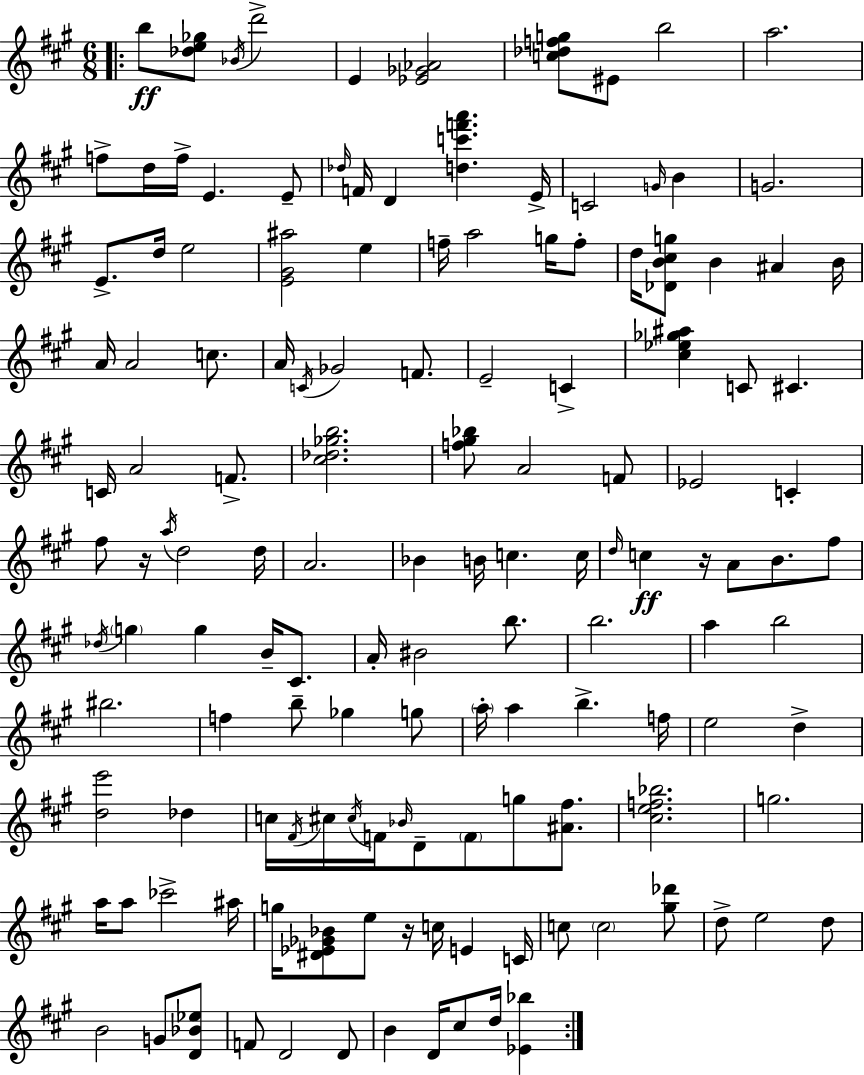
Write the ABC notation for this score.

X:1
T:
M:6/8
L:1/8
K:A
|: !ff!b [_de_g] {/_B/2} !accent!=d'4 | E2 [_E_G_A]4 | [=c_d=f=g] ^E b4 | a6 |
!accent!=f d/2 !accent!=f/2 E3 !tenuto!E | {_d/2} =F/2 =D2 [=d=c'=f'a']3 !accent!E/2 | =C4 {=G/2} B2 | =G6 |
!accent!E3/2 d/2 e4 | [EG^a]4 e2 | !tenuto!=f/2 a4 =g/2 .=f | d/2 [_DBc=g] B2 ^A2 B/2 |
A/2 A4 =c3/2 | A/2 {/=C/2} _G4 =F3/2 | !tenuto!E4 !accent!=C2 | [c_e_g^a]2 =C ^C3 |
=C/2 A4 !accent!=F3/2 | [c_d_gb]6 | [=fg_b] A4 =F | _E4 .=C2 |
f z/2 {/a/2} d4 d/2 | A6 | _B2 =B/2 =c3 =c/2 | {d/2} !ff!=c2 z/2 A B3/2 f |
{/_d/2} =g2 =g2 !tenuto!B/2 C3/2 | .A/2 ^B4 =b3/2 | b6 | a2 b4 |
^b6 | =f2 !tenuto!b _g2 =g | .a/2 a2 !accent!b3 =f/2 | e4 !accent!d2 |
[de']4 _d2 | =c/2 {/F/2} ^c/2 {/^c/2} =F/2 {_B/2} !tenuto!D =F =g [^A^f]3/2 | [ce=f_b]6 | =g6 |
a/2 a !accent!_c'4 ^a/2 | =g/2 [^D_E_G_B] =e z/2 =c/2 =E2 =C/2 | =c =c4 [g_d'] | !accent!d e4 d |
B4 =G [D_B_e] | =F D4 D | B2 D/2 c d/2 [_E_b]2 :|